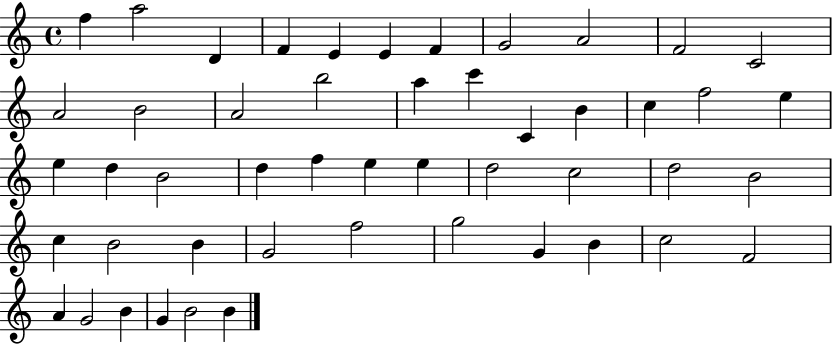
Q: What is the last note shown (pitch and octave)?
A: B4